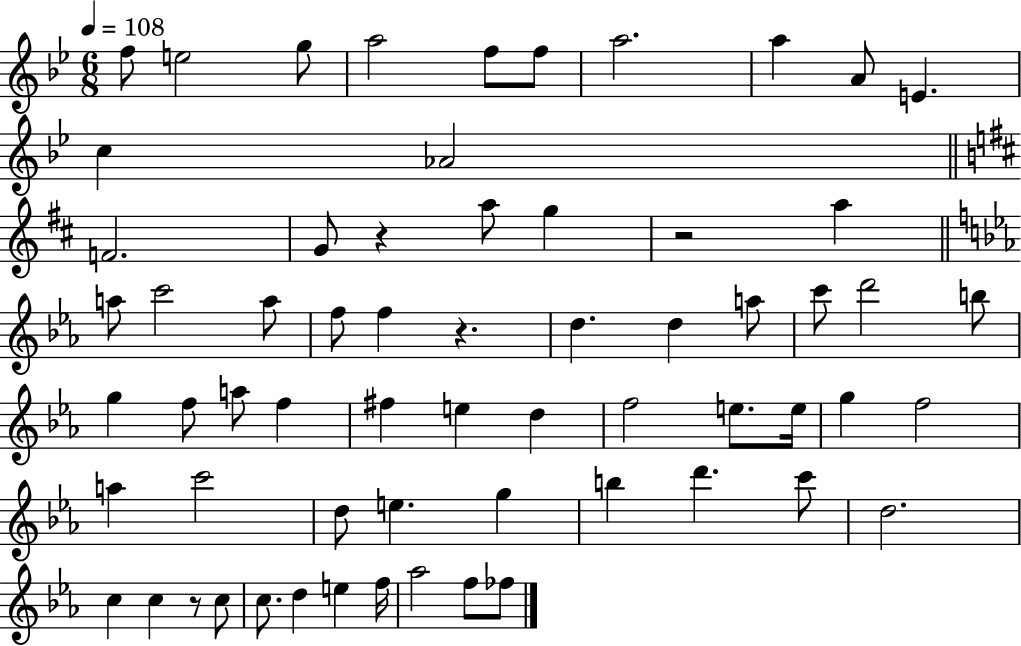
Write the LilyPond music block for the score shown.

{
  \clef treble
  \numericTimeSignature
  \time 6/8
  \key bes \major
  \tempo 4 = 108
  f''8 e''2 g''8 | a''2 f''8 f''8 | a''2. | a''4 a'8 e'4. | \break c''4 aes'2 | \bar "||" \break \key d \major f'2. | g'8 r4 a''8 g''4 | r2 a''4 | \bar "||" \break \key ees \major a''8 c'''2 a''8 | f''8 f''4 r4. | d''4. d''4 a''8 | c'''8 d'''2 b''8 | \break g''4 f''8 a''8 f''4 | fis''4 e''4 d''4 | f''2 e''8. e''16 | g''4 f''2 | \break a''4 c'''2 | d''8 e''4. g''4 | b''4 d'''4. c'''8 | d''2. | \break c''4 c''4 r8 c''8 | c''8. d''4 e''4 f''16 | aes''2 f''8 fes''8 | \bar "|."
}